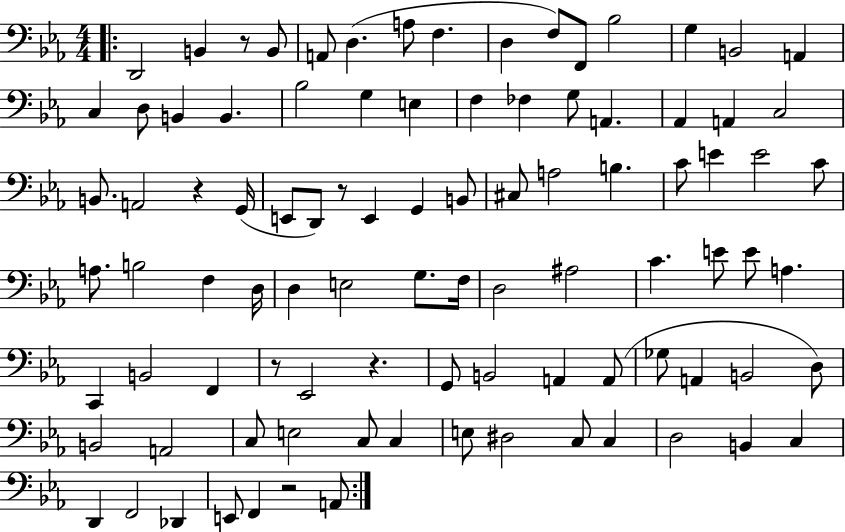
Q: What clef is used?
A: bass